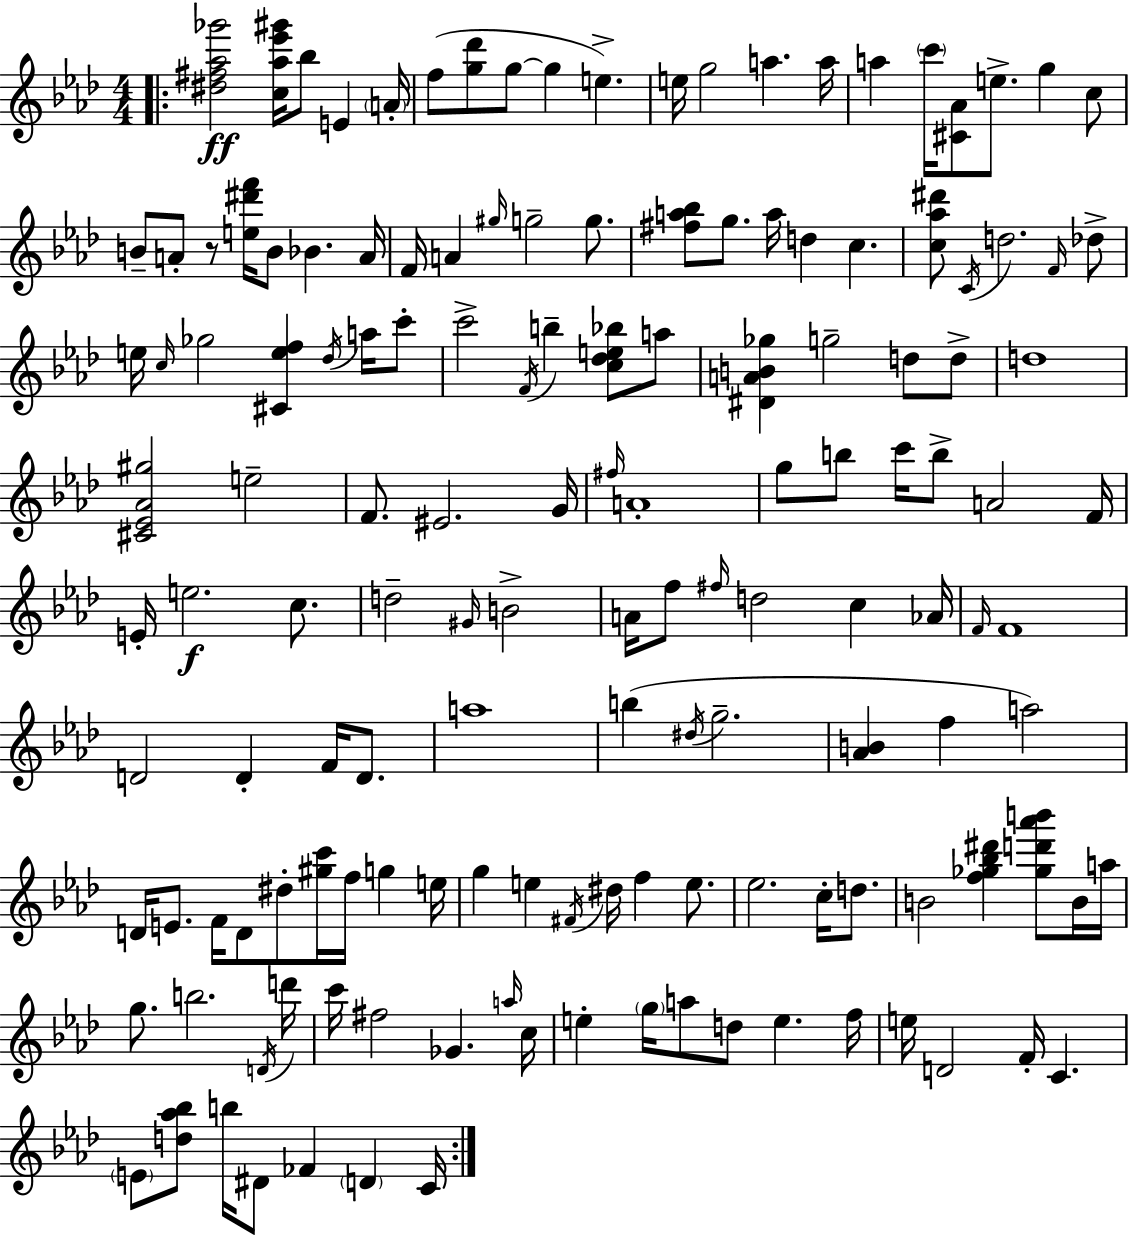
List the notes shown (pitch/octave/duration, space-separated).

[D#5,F#5,Ab5,Gb6]/h [C5,Ab5,Eb6,G#6]/s Bb5/e E4/q A4/s F5/e [G5,Db6]/e G5/e G5/q E5/q. E5/s G5/h A5/q. A5/s A5/q C6/s [C#4,Ab4]/e E5/e. G5/q C5/e B4/e A4/e R/e [E5,D#6,F6]/s B4/e Bb4/q. A4/s F4/s A4/q {G#5/s} G5/h G5/e. [F#5,A5,Bb5]/e G5/e. A5/s D5/q C5/q. [C5,Ab5,D#6]/e {C4/s} D5/h. {F4/s} Db5/e E5/s {C5/s} Gb5/h [C#4,E5,F5]/q {Db5/s} A5/s C6/e C6/h {F4/s} B5/q [C5,Db5,E5,Bb5]/e A5/e [D#4,A4,B4,Gb5]/q G5/h D5/e D5/e D5/w [C#4,Eb4,Ab4,G#5]/h E5/h F4/e. E#4/h. G4/s {F#5/s} A4/w G5/e B5/e C6/s B5/e A4/h F4/s E4/s E5/h. C5/e. D5/h {G#4/s} B4/h A4/s F5/e {F#5/s} D5/h C5/q Ab4/s {F4/s} F4/w D4/h D4/q F4/s D4/e. A5/w B5/q {D#5/s} G5/h. [Ab4,B4]/q F5/q A5/h D4/s E4/e. F4/s D4/e D#5/e [G#5,C6]/s F5/s G5/q E5/s G5/q E5/q {F#4/s} D#5/s F5/q E5/e. Eb5/h. C5/s D5/e. B4/h [F5,Gb5,Bb5,D#6]/q [Gb5,D6,Ab6,B6]/e B4/s A5/s G5/e. B5/h. {D4/s} D6/s C6/s F#5/h Gb4/q. {A5/s} C5/s E5/q G5/s A5/e D5/e E5/q. F5/s E5/s D4/h F4/s C4/q. E4/e [D5,Ab5,Bb5]/e B5/s D#4/e Fb4/q D4/q C4/s